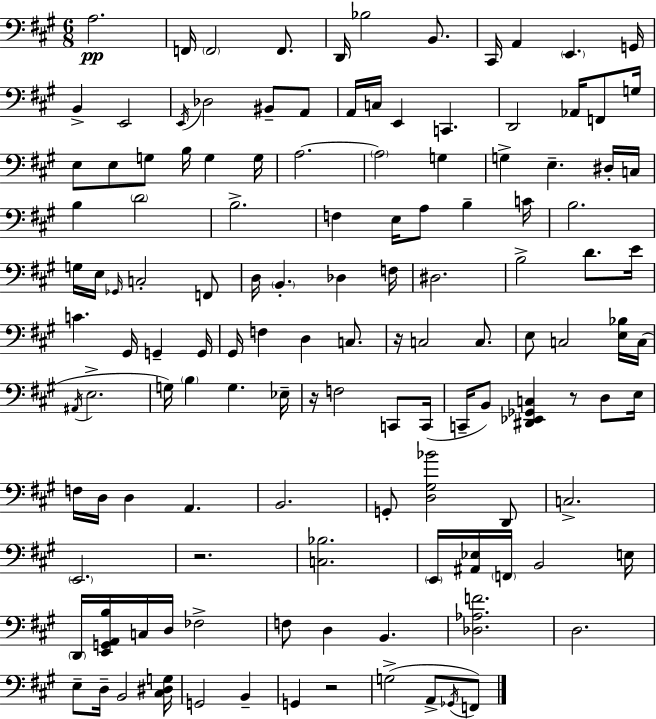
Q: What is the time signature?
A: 6/8